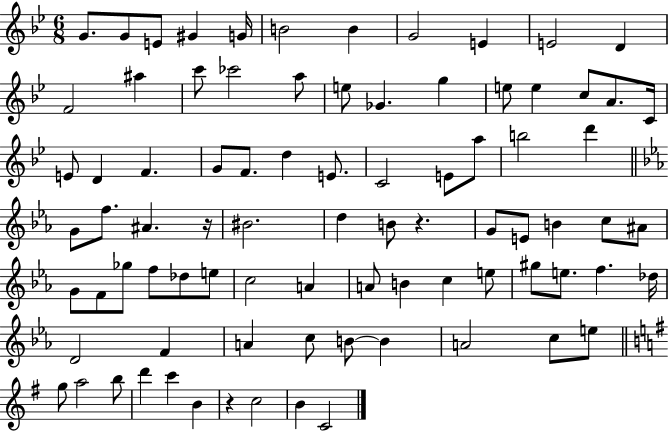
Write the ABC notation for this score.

X:1
T:
M:6/8
L:1/8
K:Bb
G3/2 G =E ^G2 =G/2 | =B4 =B2 | G4 =E2 | =E4 D2 |
F4 ^a2 | c' _c'4 a | =e _G3 =g2 | =e =e2 c A3/2 C/2 |
=E D2 F3 | G F3/2 d2 =E3/2 | C4 =E a | =b4 d'2 ||
K:Eb
G f3/2 ^A3 z/2 | ^B6 | d2 =B z3 | G =E =B2 c ^A |
G F _g f _d =e | c4 =A2 | =A =B2 c2 =e | ^g =e3/2 f3 _d/2 |
D4 F2 | =A2 c =B- =B2 | =A4 c =e ||
K:G
g a4 b | d'2 c'2 B2 | z2 c4 | B2 C4 |]